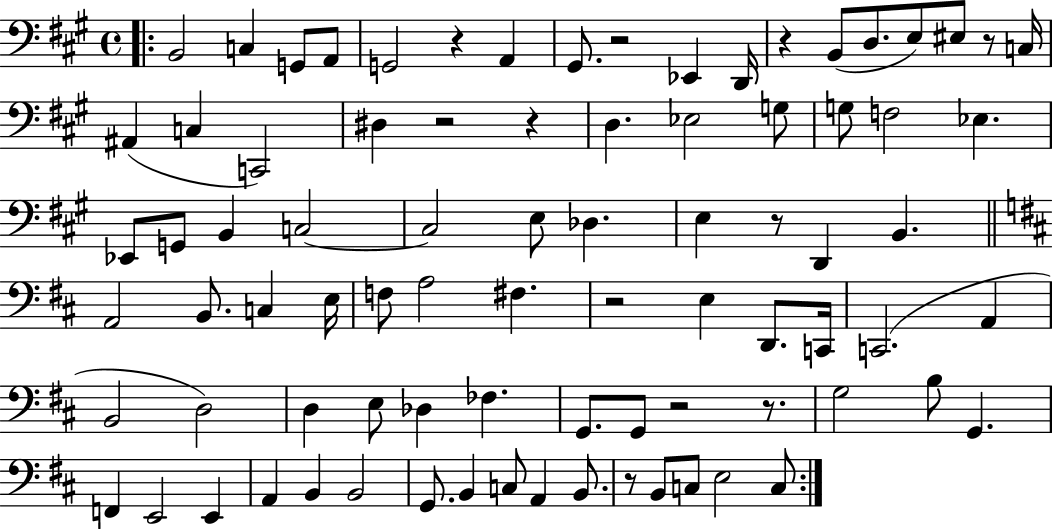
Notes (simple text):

B2/h C3/q G2/e A2/e G2/h R/q A2/q G#2/e. R/h Eb2/q D2/s R/q B2/e D3/e. E3/e E#3/e R/e C3/s A#2/q C3/q C2/h D#3/q R/h R/q D3/q. Eb3/h G3/e G3/e F3/h Eb3/q. Eb2/e G2/e B2/q C3/h C3/h E3/e Db3/q. E3/q R/e D2/q B2/q. A2/h B2/e. C3/q E3/s F3/e A3/h F#3/q. R/h E3/q D2/e. C2/s C2/h. A2/q B2/h D3/h D3/q E3/e Db3/q Fb3/q. G2/e. G2/e R/h R/e. G3/h B3/e G2/q. F2/q E2/h E2/q A2/q B2/q B2/h G2/e. B2/q C3/e A2/q B2/e. R/e B2/e C3/e E3/h C3/e